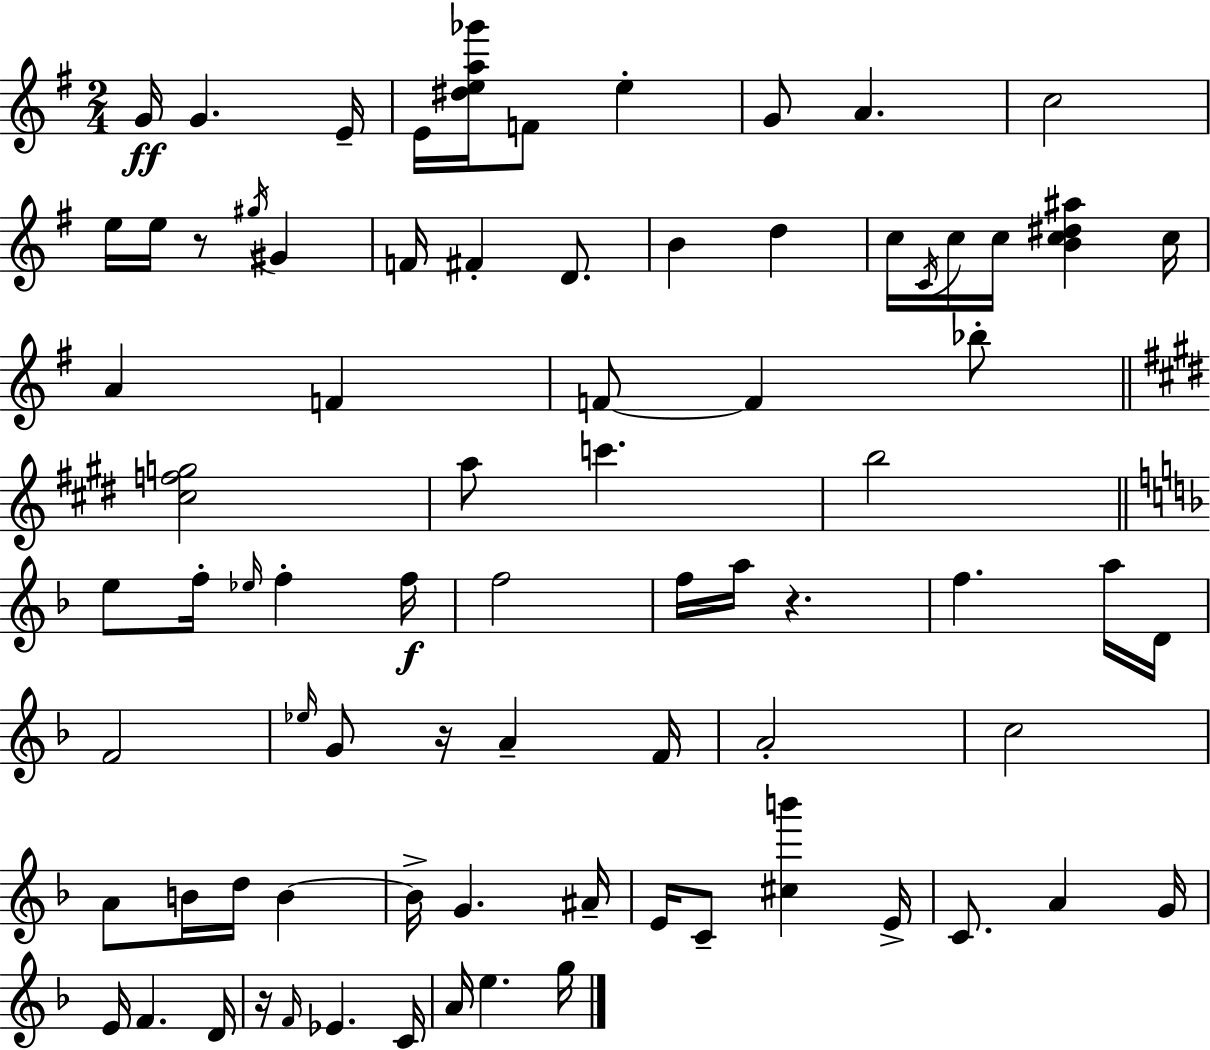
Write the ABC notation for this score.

X:1
T:
M:2/4
L:1/8
K:G
!ff!G/2 G3 !tenuto!E/2 | E/2 [^dea_g']/2 =F .e2 | G A3 | c4 |
e/2 e/2 z {/^g/2} ^G2 | =F/2 .^F2 D3/2 | B2 d2 | c/2 {/C/2} c/2 c/2 [Bc^d^a]2 c/2 |
A2 =F2 | =F- =F2 ._b ||
K:E
[c=f=g]4 | a =c'3 | b4 ||
K:F
e .f/2 {_e/2} .f2 !f!f/2 | f4 | f/2 a/2 z3 | f3 a/2 D/2 |
F4 | {_e/2} G z/2 !tenuto!A2 F/2 | .A4 | c4 |
A =B/2 d/2 =B2- | !accent!=B/2 G3 !tenuto!^A/2 | E/2 !tenuto!C [^c=b']2 !accent!E/2 | C3/2 A2 G/2 |
E/2 F3 D/2 | z/2 {F/2} _E3 C/2 | A/2 e3 g/2 |]